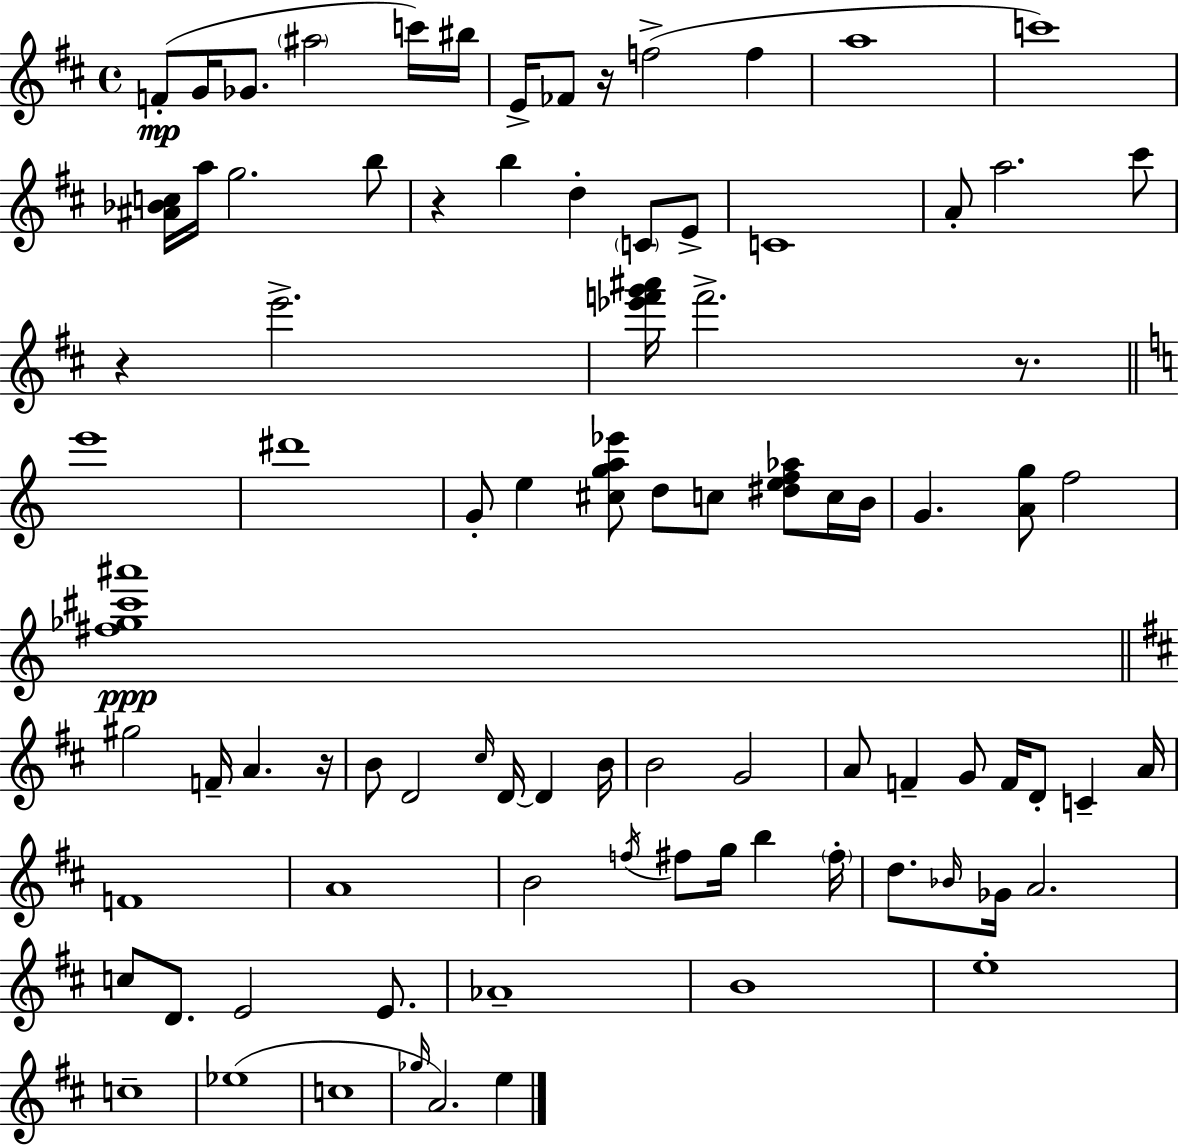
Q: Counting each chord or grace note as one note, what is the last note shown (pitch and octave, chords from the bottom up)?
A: E5